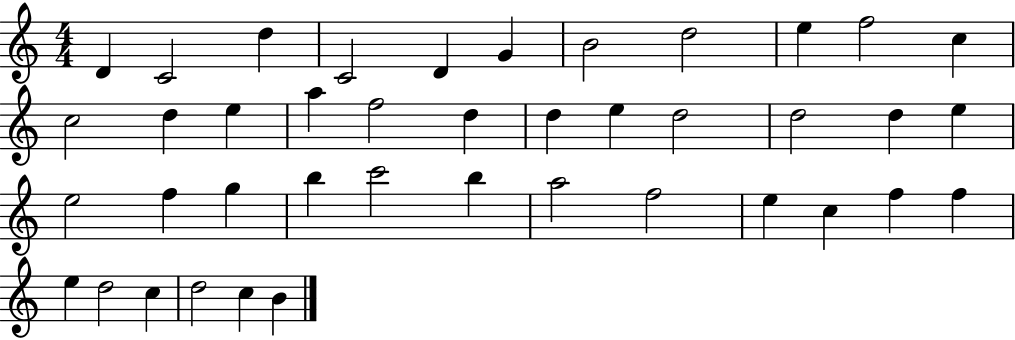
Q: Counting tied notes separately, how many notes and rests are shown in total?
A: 41